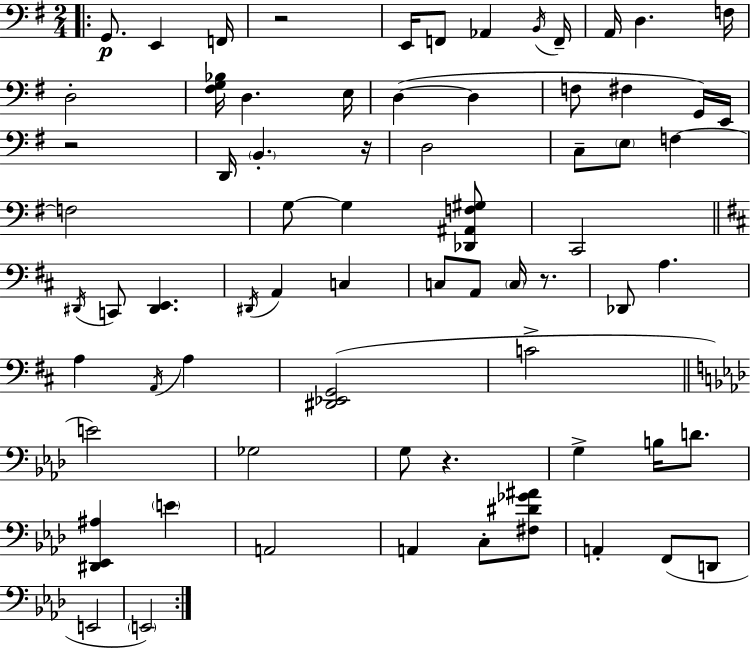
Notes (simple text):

G2/e. E2/q F2/s R/h E2/s F2/e Ab2/q {B2/s} F2/s A2/s D3/q. F3/s D3/h [F#3,G3,Bb3]/s D3/q. E3/s D3/q D3/q F3/e F#3/q G2/s E2/s R/h D2/s B2/q. R/s D3/h C3/e E3/e F3/q F3/h G3/e G3/q [Db2,A#2,F3,G#3]/e C2/h {D#2/s} C2/e [D#2,E2]/q. {D#2/s} A2/q C3/q C3/e A2/e C3/s R/e. Db2/e A3/q. A3/q {A2/s} A3/q [D#2,Eb2,G2]/h C4/h E4/h Gb3/h G3/e R/q. G3/q B3/s D4/e. [D#2,Eb2,A#3]/q E4/q A2/h A2/q C3/e [F#3,D#4,Gb4,A#4]/e A2/q F2/e D2/e E2/h E2/h